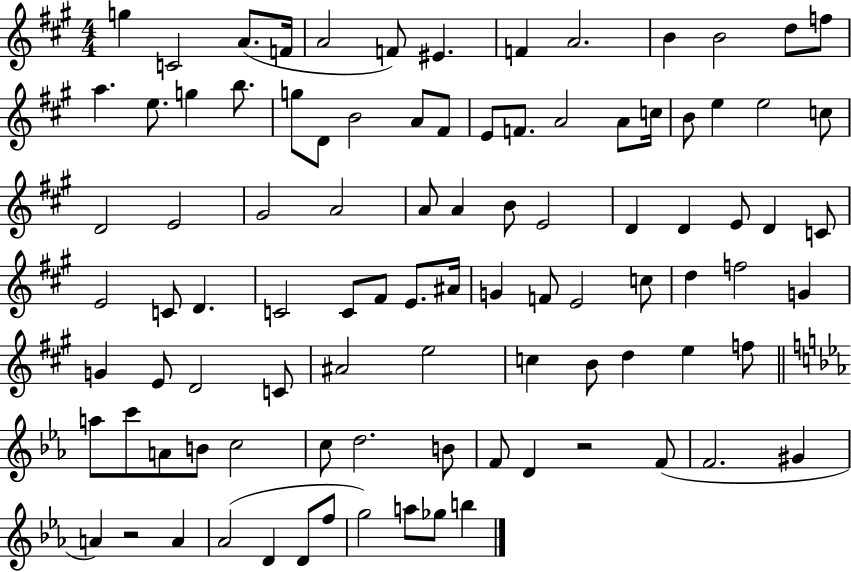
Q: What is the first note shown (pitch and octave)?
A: G5